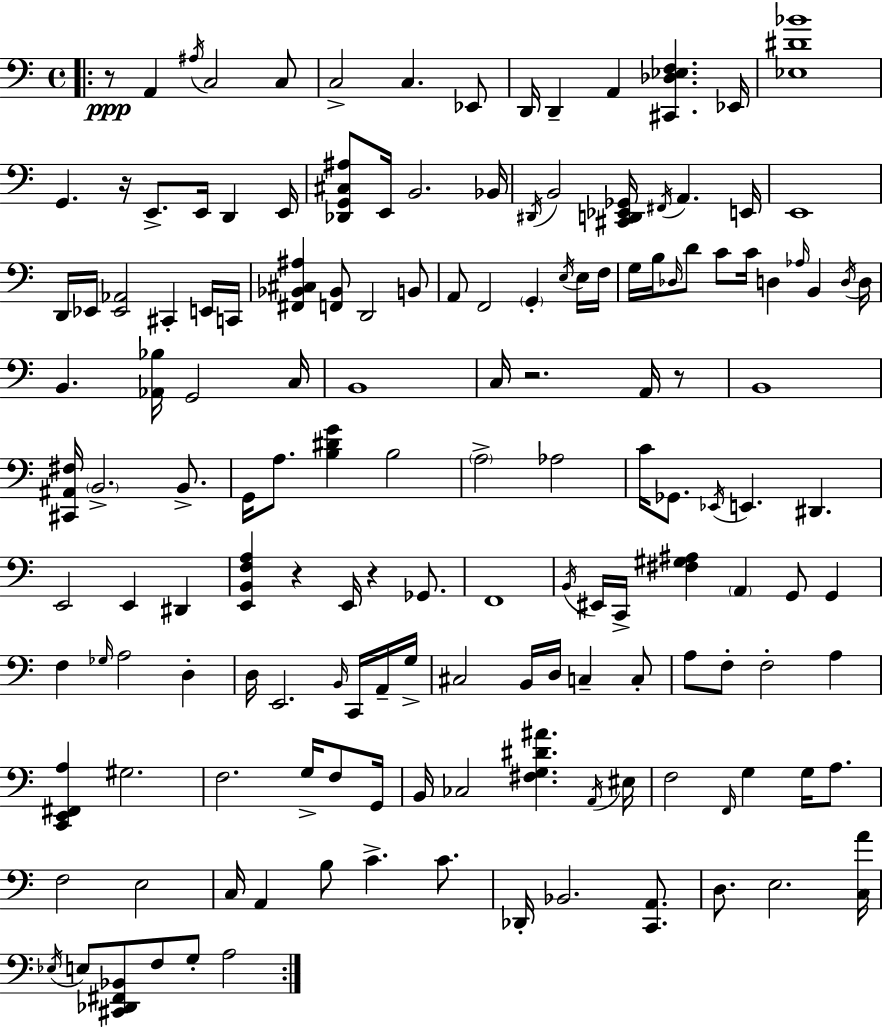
{
  \clef bass
  \time 4/4
  \defaultTimeSignature
  \key a \minor
  \repeat volta 2 { \bar ".|:" r8\ppp a,4 \acciaccatura { ais16 } c2 c8 | c2-> c4. ees,8 | d,16 d,4-- a,4 <cis, des ees f>4. ees,16 | <ees dis' bes'>1 | \break g,4. r16 e,8.-> e,16 d,4 e,16 | <des, g, cis ais>8 e,16 b,2. bes,16 | \acciaccatura { dis,16 } b,2 <cis, d, ees, ges,>16 \acciaccatura { fis,16 } a,4. e,16 | e,1 | \break d,16 ees,16 <ees, aes,>2 cis,4-. e,16 c,16 | <fis, bes, cis ais>4 <f, bes,>8 d,2 b,8 | a,8 f,2 \parenthesize g,4-. \acciaccatura { e16 } e16 f16 | g16 b16 \grace { des16 } d'8 c'8 c'16 d4 \grace { aes16 } b,4 \acciaccatura { d16 } d16 | \break b,4. <aes, bes>16 g,2 c16 | b,1 | c16 r2. a,16 r8 | b,1 | \break <cis, ais, fis>16 \parenthesize b,2.-> b,8.-> | g,16 a8. <b dis' g'>4 b2 | \parenthesize a2-> aes2 | c'16 ges,8. \acciaccatura { ees,16 } e,4. dis,4. | \break e,2 e,4 dis,4 | <e, b, f a>4 r4 e,16 r4 ges,8. | f,1 | \acciaccatura { b,16 } eis,16 c,16-> <fis gis ais>4 \parenthesize a,4 g,8 g,4 | \break f4 \grace { ges16 } a2 d4-. | d16 e,2. \grace { b,16 } c,16 a,16-- g16-> | cis2 b,16 d16 c4-- c8-. | a8 f8-. f2-. a4 | \break <c, e, fis, a>4 gis2. | f2. g16-> f8 g,16 | b,16 ces2 <fis g dis' ais'>4. \acciaccatura { a,16 } eis16 | f2 \grace { f,16 } g4 g16 a8. | \break f2 e2 | c16 a,4 b8 c'4.-> c'8. | des,16-. bes,2. <c, a,>8. | d8. e2. <c a'>16 | \break \acciaccatura { ees16 } e8 <cis, des, fis, bes,>8 f8 g8-. a2 | }
}